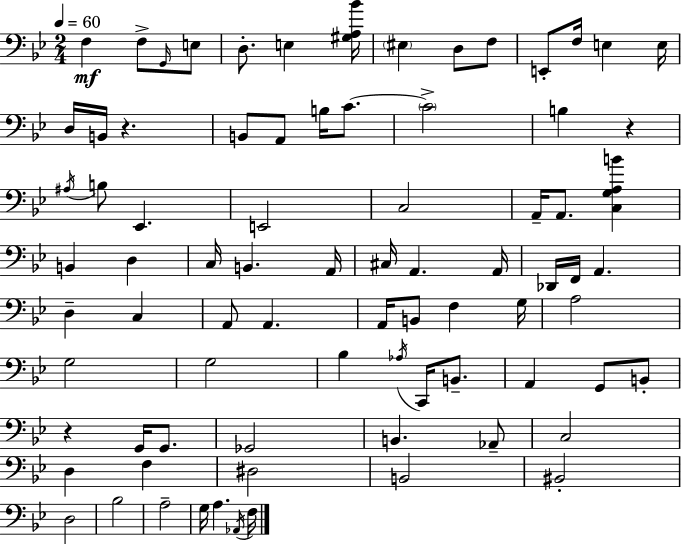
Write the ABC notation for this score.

X:1
T:
M:2/4
L:1/8
Q:1/4=60
K:Gm clef=bass
!mf!F,2 !accent!F, {G,,/2} =E, | .D,3/2 =E,2 [^G,A,B]/2 | ^E,2 D, F, | .=E,, F,/2 =E,2 =E,/2 |
D,/2 =B,,/2 z3 | =B,, A,, =B,/2 C3/2- | !accent!C4 | =B,2 z2 |
{/^A,/2} =B, E,,3 | =E,,4 | C,4 | !tenuto!A,,/2 A,,3/2 [C,G,A,=B]2 |
=B,,2 D,2 | C,/2 =B,,3 A,,/2 | ^C,/2 A,,3 A,,/2 | _D,,/2 F,,/2 A,,3 |
!tenuto!D,2 C,2 | A,, A,,3 | A,,/2 =B,, F,2 G,/2 | A,4 |
G,4 | G,4 | B,2 {/_A,/2} C,,/2 !tenuto!=B,,3/2 | A,,2 G,, .=B,, |
z2 G,,/2 G,,3/2 | _G,,4 | =B,,3 !tenuto!_A,, | C,4 |
D,2 F,2 | ^D,4 | =B,,4 | .^B,,4 |
D,4 | B,4 | !tenuto!A,4 | G,/2 A,3 {/_A,,/2} F,/2 |]